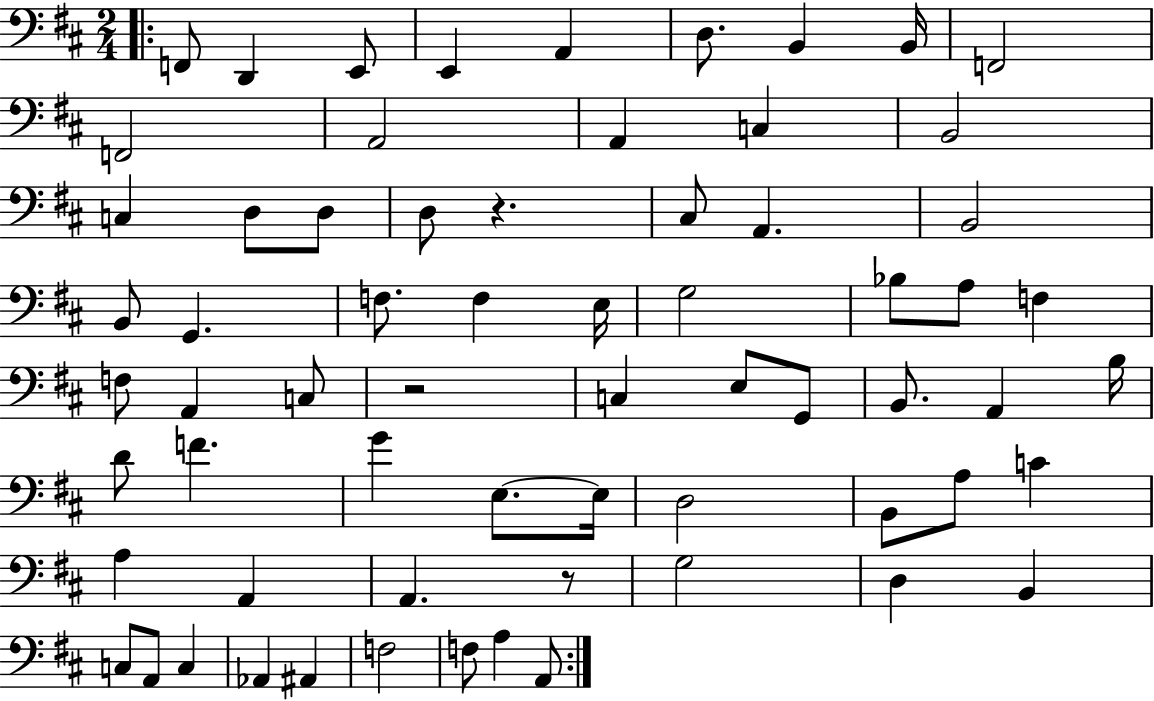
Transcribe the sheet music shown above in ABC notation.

X:1
T:
M:2/4
L:1/8
K:D clef=bass
|: =F,, D,,2 E,, | E,,2 A,,2 | D,3/2 B,,2 B,,/2 | =F,,4 |
=F,,4 | A,,4 | A,,2 =C,2 | B,,4 |
=C,2 D, D, | D, z3 | C, A,,3 | B,,4 |
B,, G,,3 | =F,3/2 =F,2 E,/2 | G,4 | _B, A, =F,2 |
=F, A,,2 =C, | z4 | =C,2 E, G,, | B,,3/2 A,,2 B,/2 |
D =F3 | G2 E,3/2- E,/2 | D,4 | B,, A, =C2 |
A,2 A,,2 | A,,3 z | G,4 | D,2 B,,2 |
=C, A,, =C,2 | _A,,2 ^A,,2 | =F,4 | =F, A,2 A,, :|